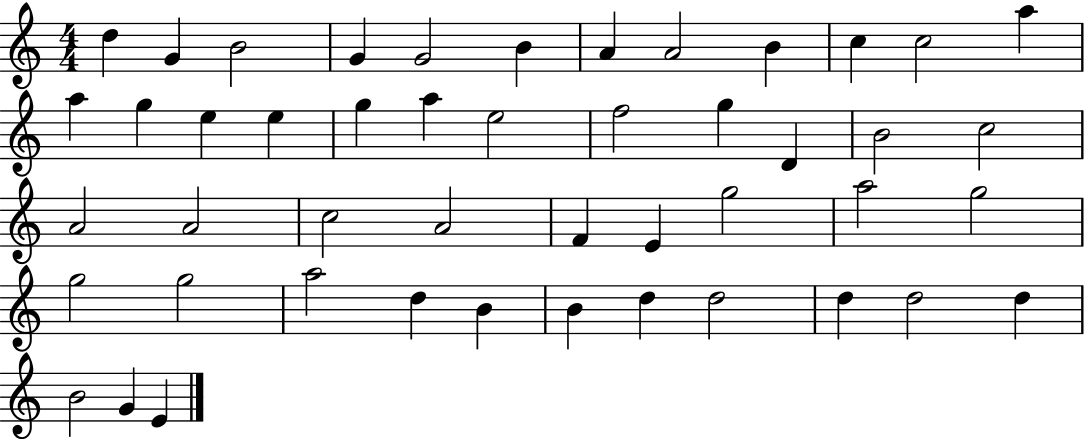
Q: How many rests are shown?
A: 0